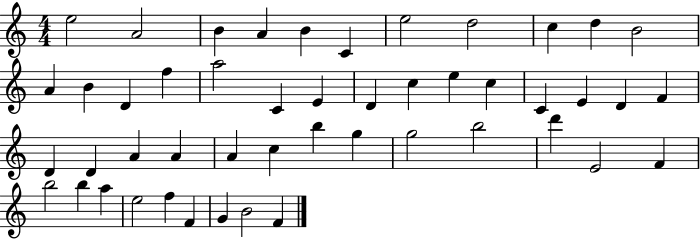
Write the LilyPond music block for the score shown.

{
  \clef treble
  \numericTimeSignature
  \time 4/4
  \key c \major
  e''2 a'2 | b'4 a'4 b'4 c'4 | e''2 d''2 | c''4 d''4 b'2 | \break a'4 b'4 d'4 f''4 | a''2 c'4 e'4 | d'4 c''4 e''4 c''4 | c'4 e'4 d'4 f'4 | \break d'4 d'4 a'4 a'4 | a'4 c''4 b''4 g''4 | g''2 b''2 | d'''4 e'2 f'4 | \break b''2 b''4 a''4 | e''2 f''4 f'4 | g'4 b'2 f'4 | \bar "|."
}